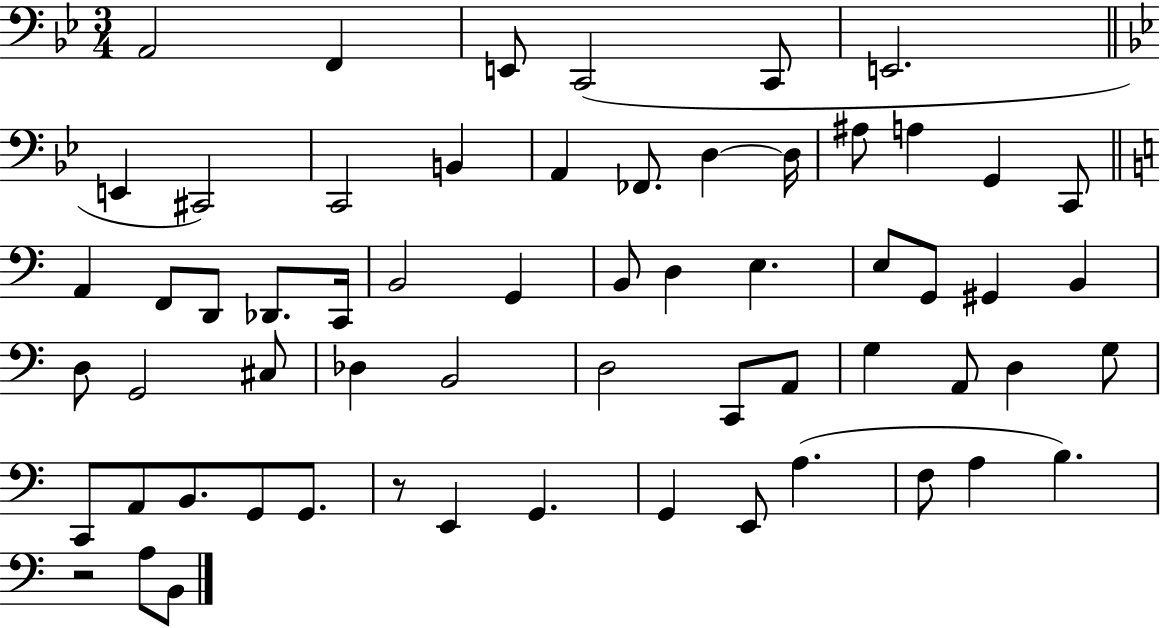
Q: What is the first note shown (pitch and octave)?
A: A2